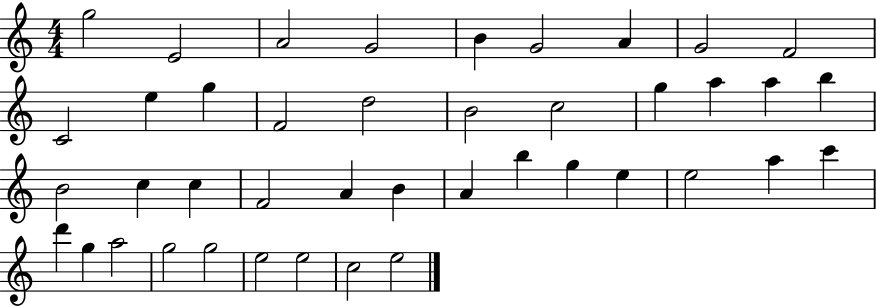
G5/h E4/h A4/h G4/h B4/q G4/h A4/q G4/h F4/h C4/h E5/q G5/q F4/h D5/h B4/h C5/h G5/q A5/q A5/q B5/q B4/h C5/q C5/q F4/h A4/q B4/q A4/q B5/q G5/q E5/q E5/h A5/q C6/q D6/q G5/q A5/h G5/h G5/h E5/h E5/h C5/h E5/h